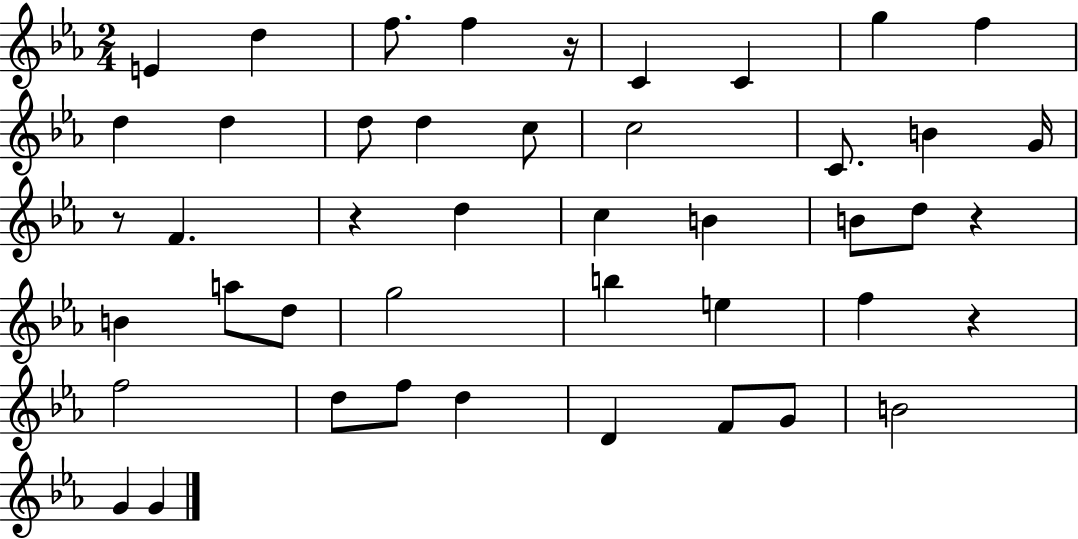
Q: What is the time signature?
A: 2/4